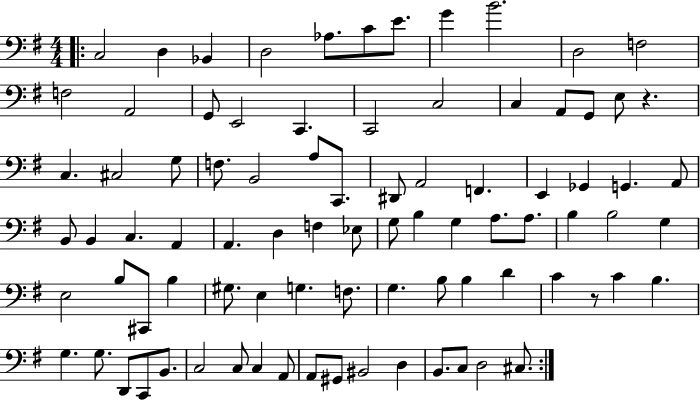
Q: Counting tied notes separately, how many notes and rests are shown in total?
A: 86